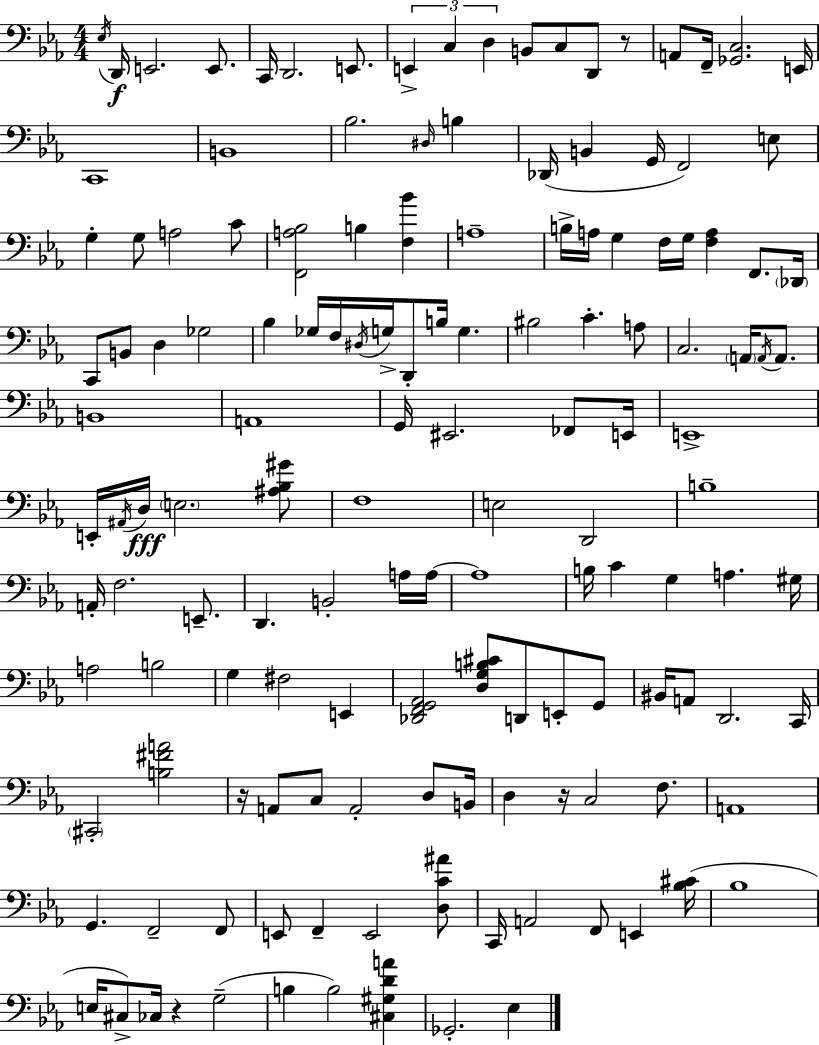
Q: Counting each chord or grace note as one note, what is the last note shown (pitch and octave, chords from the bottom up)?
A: Eb3